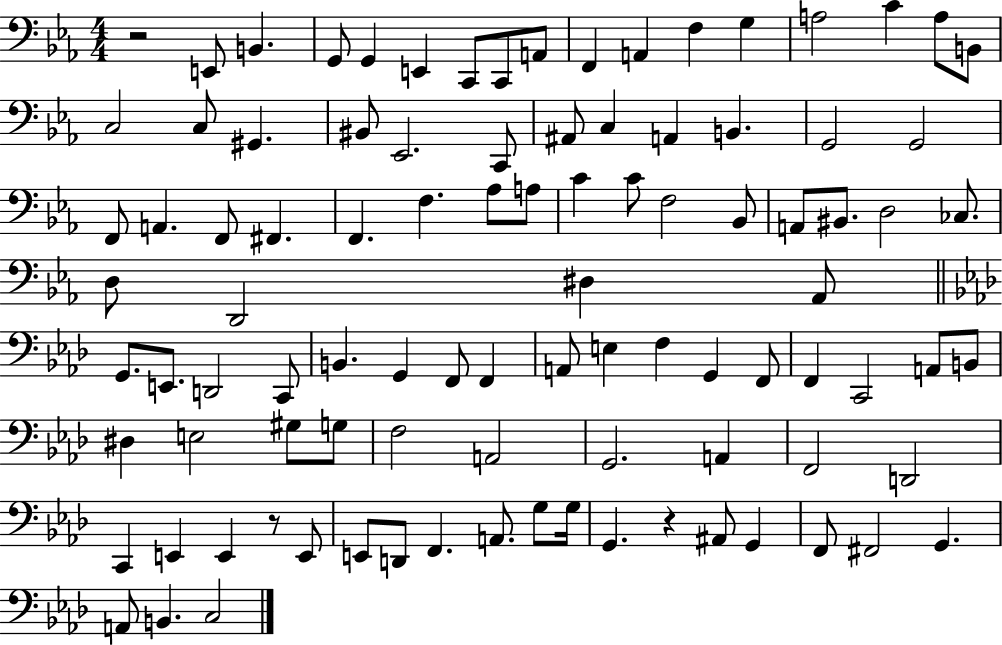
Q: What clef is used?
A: bass